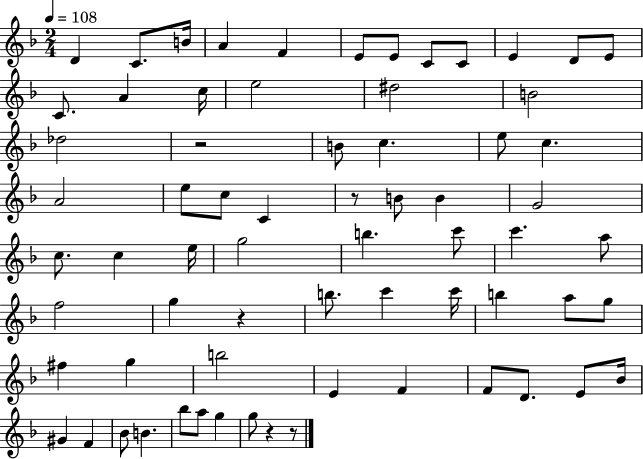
X:1
T:
M:2/4
L:1/8
Q:1/4=108
K:F
D2 C3/2 =B/2 | A2 F2 | E E C C | E2 D E |
C3/2 A2 c/2 | e4 | ^d4 | =B4 |
_d4 | z4 | =B c3 | e c3 |
A4 | e c C2 | z =B =B2 | G4 |
c3/2 c2 e/2 | g4 | =b3 c' | c'3 a |
f4 | g2 z2 | =b3/2 c'2 c'/2 | =b2 a g |
^f2 g2 | =b4 | E2 F2 | F D3/2 E B/2 |
^G2 F2 | B =B3 | b a g2 | g z2 z |]